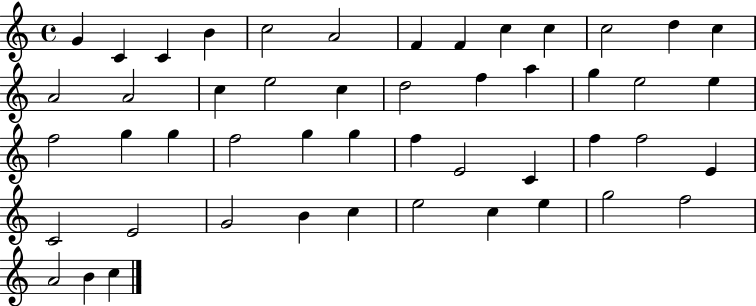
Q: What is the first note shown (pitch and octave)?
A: G4